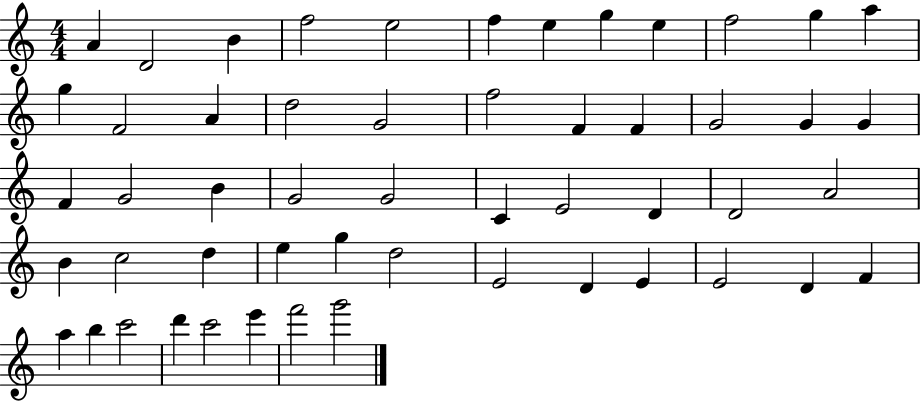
X:1
T:
M:4/4
L:1/8
K:C
A2 D4 B2 | f4 e4 | f2 e2 g2 e2 | f4 g2 a2 |
g2 F4 A2 | d4 G4 | f4 F2 F2 | G4 G2 G2 |
F2 G4 B2 | G4 G4 | C2 E4 D2 | D4 A4 |
B2 c4 d2 | e2 g2 d4 | E4 D2 E2 | E4 D2 F2 |
a2 b2 c'4 | d'2 c'4 e'2 | f'4 g'4 |]